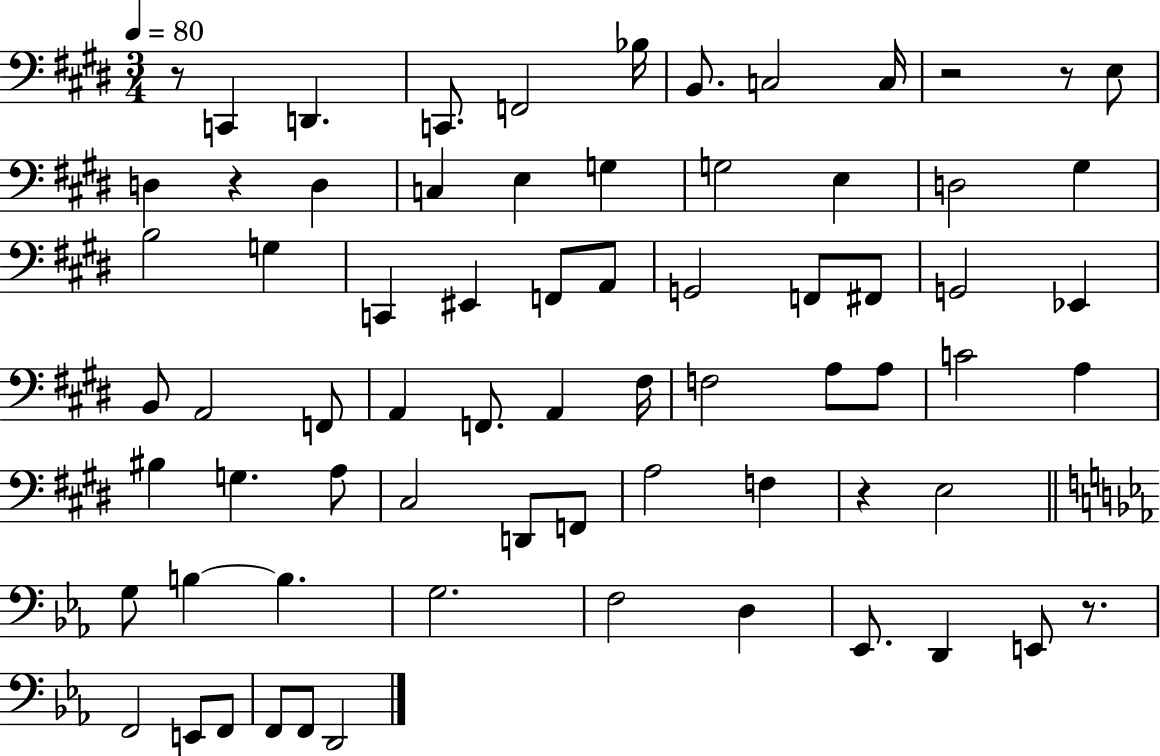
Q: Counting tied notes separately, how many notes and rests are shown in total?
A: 71